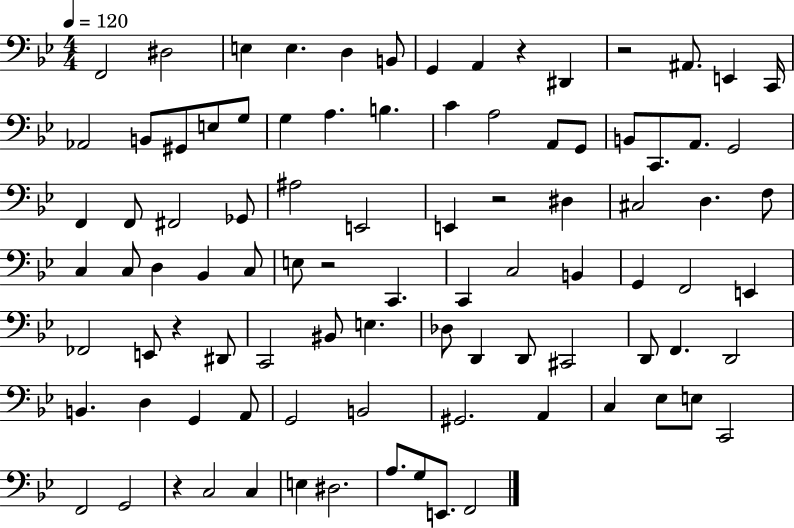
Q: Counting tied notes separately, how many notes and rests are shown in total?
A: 93